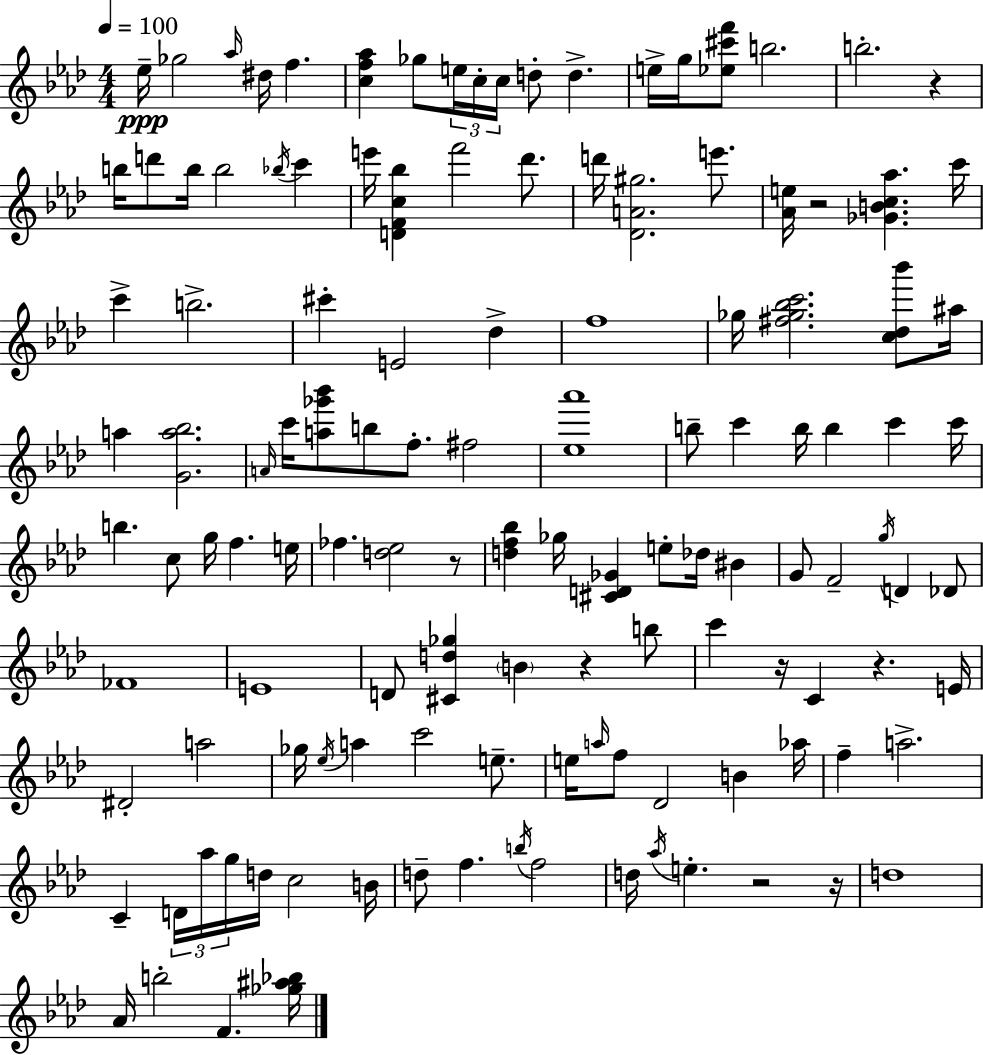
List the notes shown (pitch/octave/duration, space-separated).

Eb5/s Gb5/h {Ab5/s} D#5/s F5/q. [C5,F5,Ab5]/q Gb5/e 3(E5/s C5/s C5/s) D5/e D5/q. E5/s G5/s [Eb5,C#6,F6]/e B5/h. B5/h. R/q B5/s D6/e B5/s B5/h {Bb5/s} C6/q E6/s [D4,F4,C5,Bb5]/q F6/h Db6/e. D6/s [Db4,A4,G#5]/h. E6/e. [Ab4,E5]/s R/h [Gb4,B4,C5,Ab5]/q. C6/s C6/q B5/h. C#6/q E4/h Db5/q F5/w Gb5/s [F#5,Gb5,Bb5,C6]/h. [C5,Db5,Bb6]/e A#5/s A5/q [G4,A5,Bb5]/h. {A4/s} C6/s [A5,Gb6,Bb6]/e B5/e F5/e. F#5/h [Eb5,Ab6]/w B5/e C6/q B5/s B5/q C6/q C6/s B5/q. C5/e G5/s F5/q. E5/s Fb5/q. [D5,Eb5]/h R/e [D5,F5,Bb5]/q Gb5/s [C#4,D4,Gb4]/q E5/e Db5/s B#4/q G4/e F4/h {G5/s} D4/q Db4/e Fb4/w E4/w D4/e [C#4,D5,Gb5]/q B4/q R/q B5/e C6/q R/s C4/q R/q. E4/s D#4/h A5/h Gb5/s {Eb5/s} A5/q C6/h E5/e. E5/s {A5/s} F5/e Db4/h B4/q Ab5/s F5/q A5/h. C4/q 3(D4/s Ab5/s G5/s) D5/s C5/h B4/s D5/e F5/q. {B5/s} F5/h D5/s {Ab5/s} E5/q. R/h R/s D5/w Ab4/s B5/h F4/q. [Gb5,A#5,Bb5]/s